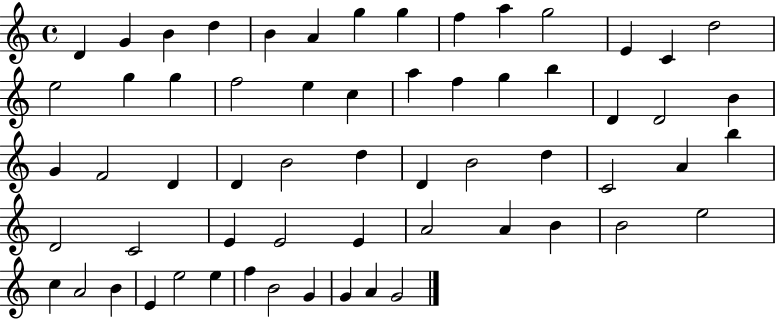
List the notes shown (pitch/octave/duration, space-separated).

D4/q G4/q B4/q D5/q B4/q A4/q G5/q G5/q F5/q A5/q G5/h E4/q C4/q D5/h E5/h G5/q G5/q F5/h E5/q C5/q A5/q F5/q G5/q B5/q D4/q D4/h B4/q G4/q F4/h D4/q D4/q B4/h D5/q D4/q B4/h D5/q C4/h A4/q B5/q D4/h C4/h E4/q E4/h E4/q A4/h A4/q B4/q B4/h E5/h C5/q A4/h B4/q E4/q E5/h E5/q F5/q B4/h G4/q G4/q A4/q G4/h